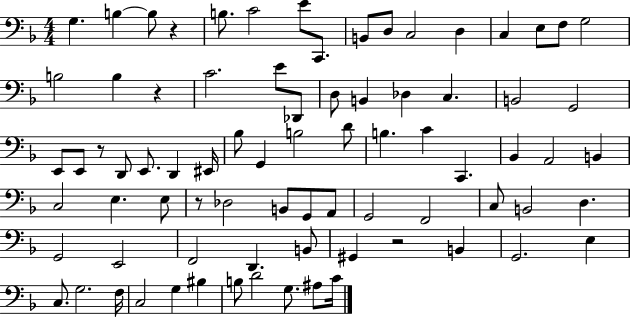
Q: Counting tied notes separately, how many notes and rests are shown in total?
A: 79